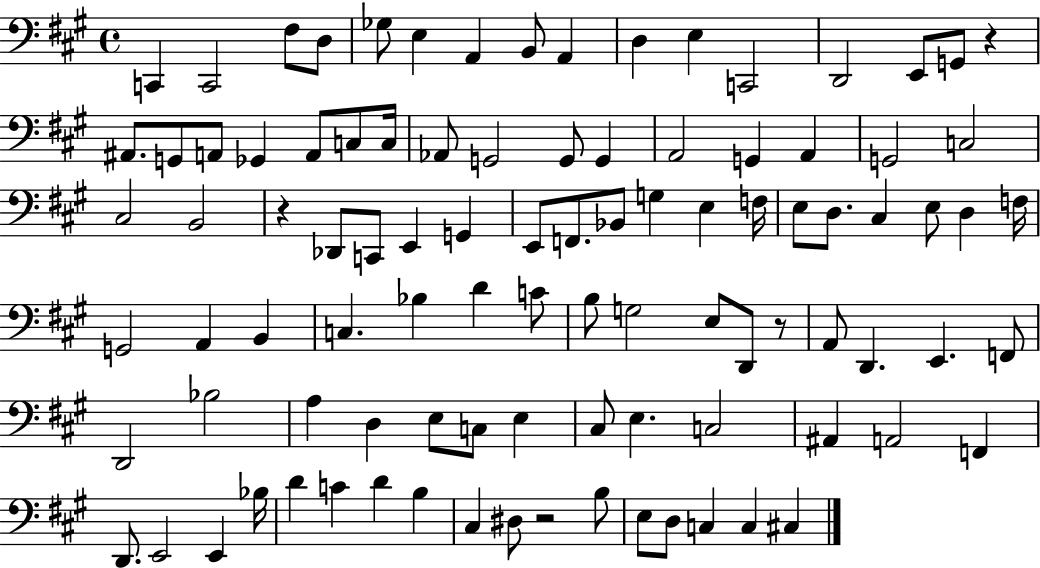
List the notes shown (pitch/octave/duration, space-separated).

C2/q C2/h F#3/e D3/e Gb3/e E3/q A2/q B2/e A2/q D3/q E3/q C2/h D2/h E2/e G2/e R/q A#2/e. G2/e A2/e Gb2/q A2/e C3/e C3/s Ab2/e G2/h G2/e G2/q A2/h G2/q A2/q G2/h C3/h C#3/h B2/h R/q Db2/e C2/e E2/q G2/q E2/e F2/e. Bb2/e G3/q E3/q F3/s E3/e D3/e. C#3/q E3/e D3/q F3/s G2/h A2/q B2/q C3/q. Bb3/q D4/q C4/e B3/e G3/h E3/e D2/e R/e A2/e D2/q. E2/q. F2/e D2/h Bb3/h A3/q D3/q E3/e C3/e E3/q C#3/e E3/q. C3/h A#2/q A2/h F2/q D2/e. E2/h E2/q Bb3/s D4/q C4/q D4/q B3/q C#3/q D#3/e R/h B3/e E3/e D3/e C3/q C3/q C#3/q